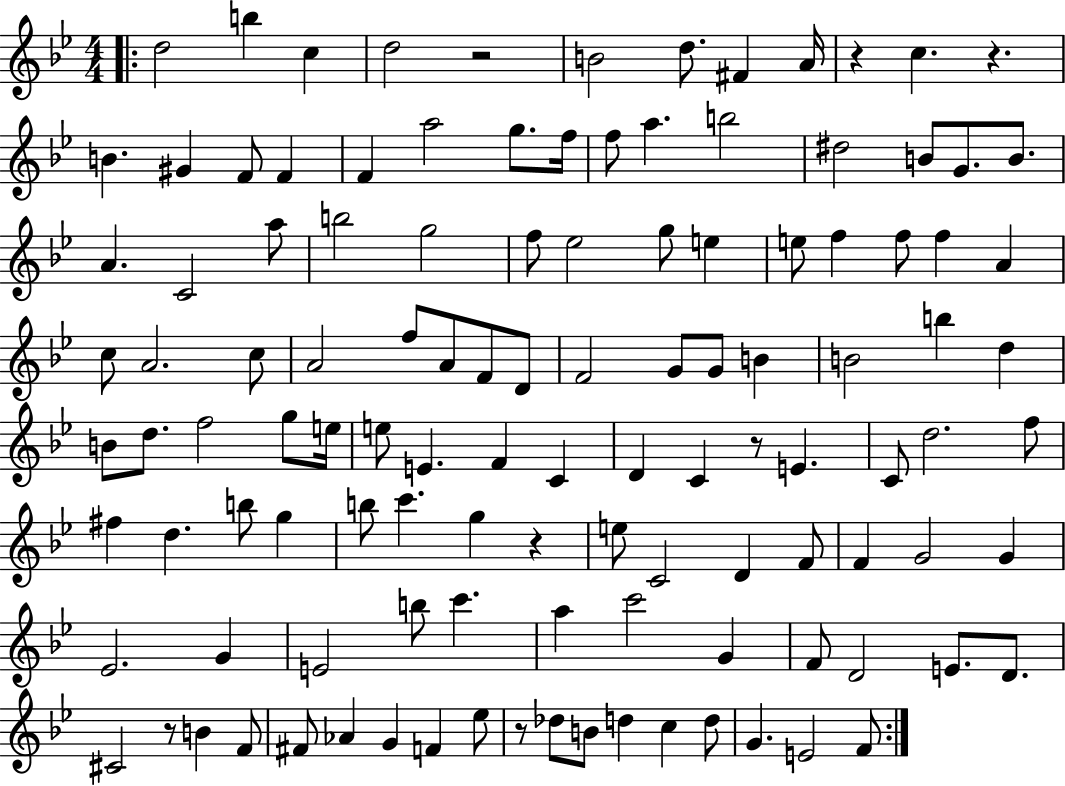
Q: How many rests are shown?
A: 7